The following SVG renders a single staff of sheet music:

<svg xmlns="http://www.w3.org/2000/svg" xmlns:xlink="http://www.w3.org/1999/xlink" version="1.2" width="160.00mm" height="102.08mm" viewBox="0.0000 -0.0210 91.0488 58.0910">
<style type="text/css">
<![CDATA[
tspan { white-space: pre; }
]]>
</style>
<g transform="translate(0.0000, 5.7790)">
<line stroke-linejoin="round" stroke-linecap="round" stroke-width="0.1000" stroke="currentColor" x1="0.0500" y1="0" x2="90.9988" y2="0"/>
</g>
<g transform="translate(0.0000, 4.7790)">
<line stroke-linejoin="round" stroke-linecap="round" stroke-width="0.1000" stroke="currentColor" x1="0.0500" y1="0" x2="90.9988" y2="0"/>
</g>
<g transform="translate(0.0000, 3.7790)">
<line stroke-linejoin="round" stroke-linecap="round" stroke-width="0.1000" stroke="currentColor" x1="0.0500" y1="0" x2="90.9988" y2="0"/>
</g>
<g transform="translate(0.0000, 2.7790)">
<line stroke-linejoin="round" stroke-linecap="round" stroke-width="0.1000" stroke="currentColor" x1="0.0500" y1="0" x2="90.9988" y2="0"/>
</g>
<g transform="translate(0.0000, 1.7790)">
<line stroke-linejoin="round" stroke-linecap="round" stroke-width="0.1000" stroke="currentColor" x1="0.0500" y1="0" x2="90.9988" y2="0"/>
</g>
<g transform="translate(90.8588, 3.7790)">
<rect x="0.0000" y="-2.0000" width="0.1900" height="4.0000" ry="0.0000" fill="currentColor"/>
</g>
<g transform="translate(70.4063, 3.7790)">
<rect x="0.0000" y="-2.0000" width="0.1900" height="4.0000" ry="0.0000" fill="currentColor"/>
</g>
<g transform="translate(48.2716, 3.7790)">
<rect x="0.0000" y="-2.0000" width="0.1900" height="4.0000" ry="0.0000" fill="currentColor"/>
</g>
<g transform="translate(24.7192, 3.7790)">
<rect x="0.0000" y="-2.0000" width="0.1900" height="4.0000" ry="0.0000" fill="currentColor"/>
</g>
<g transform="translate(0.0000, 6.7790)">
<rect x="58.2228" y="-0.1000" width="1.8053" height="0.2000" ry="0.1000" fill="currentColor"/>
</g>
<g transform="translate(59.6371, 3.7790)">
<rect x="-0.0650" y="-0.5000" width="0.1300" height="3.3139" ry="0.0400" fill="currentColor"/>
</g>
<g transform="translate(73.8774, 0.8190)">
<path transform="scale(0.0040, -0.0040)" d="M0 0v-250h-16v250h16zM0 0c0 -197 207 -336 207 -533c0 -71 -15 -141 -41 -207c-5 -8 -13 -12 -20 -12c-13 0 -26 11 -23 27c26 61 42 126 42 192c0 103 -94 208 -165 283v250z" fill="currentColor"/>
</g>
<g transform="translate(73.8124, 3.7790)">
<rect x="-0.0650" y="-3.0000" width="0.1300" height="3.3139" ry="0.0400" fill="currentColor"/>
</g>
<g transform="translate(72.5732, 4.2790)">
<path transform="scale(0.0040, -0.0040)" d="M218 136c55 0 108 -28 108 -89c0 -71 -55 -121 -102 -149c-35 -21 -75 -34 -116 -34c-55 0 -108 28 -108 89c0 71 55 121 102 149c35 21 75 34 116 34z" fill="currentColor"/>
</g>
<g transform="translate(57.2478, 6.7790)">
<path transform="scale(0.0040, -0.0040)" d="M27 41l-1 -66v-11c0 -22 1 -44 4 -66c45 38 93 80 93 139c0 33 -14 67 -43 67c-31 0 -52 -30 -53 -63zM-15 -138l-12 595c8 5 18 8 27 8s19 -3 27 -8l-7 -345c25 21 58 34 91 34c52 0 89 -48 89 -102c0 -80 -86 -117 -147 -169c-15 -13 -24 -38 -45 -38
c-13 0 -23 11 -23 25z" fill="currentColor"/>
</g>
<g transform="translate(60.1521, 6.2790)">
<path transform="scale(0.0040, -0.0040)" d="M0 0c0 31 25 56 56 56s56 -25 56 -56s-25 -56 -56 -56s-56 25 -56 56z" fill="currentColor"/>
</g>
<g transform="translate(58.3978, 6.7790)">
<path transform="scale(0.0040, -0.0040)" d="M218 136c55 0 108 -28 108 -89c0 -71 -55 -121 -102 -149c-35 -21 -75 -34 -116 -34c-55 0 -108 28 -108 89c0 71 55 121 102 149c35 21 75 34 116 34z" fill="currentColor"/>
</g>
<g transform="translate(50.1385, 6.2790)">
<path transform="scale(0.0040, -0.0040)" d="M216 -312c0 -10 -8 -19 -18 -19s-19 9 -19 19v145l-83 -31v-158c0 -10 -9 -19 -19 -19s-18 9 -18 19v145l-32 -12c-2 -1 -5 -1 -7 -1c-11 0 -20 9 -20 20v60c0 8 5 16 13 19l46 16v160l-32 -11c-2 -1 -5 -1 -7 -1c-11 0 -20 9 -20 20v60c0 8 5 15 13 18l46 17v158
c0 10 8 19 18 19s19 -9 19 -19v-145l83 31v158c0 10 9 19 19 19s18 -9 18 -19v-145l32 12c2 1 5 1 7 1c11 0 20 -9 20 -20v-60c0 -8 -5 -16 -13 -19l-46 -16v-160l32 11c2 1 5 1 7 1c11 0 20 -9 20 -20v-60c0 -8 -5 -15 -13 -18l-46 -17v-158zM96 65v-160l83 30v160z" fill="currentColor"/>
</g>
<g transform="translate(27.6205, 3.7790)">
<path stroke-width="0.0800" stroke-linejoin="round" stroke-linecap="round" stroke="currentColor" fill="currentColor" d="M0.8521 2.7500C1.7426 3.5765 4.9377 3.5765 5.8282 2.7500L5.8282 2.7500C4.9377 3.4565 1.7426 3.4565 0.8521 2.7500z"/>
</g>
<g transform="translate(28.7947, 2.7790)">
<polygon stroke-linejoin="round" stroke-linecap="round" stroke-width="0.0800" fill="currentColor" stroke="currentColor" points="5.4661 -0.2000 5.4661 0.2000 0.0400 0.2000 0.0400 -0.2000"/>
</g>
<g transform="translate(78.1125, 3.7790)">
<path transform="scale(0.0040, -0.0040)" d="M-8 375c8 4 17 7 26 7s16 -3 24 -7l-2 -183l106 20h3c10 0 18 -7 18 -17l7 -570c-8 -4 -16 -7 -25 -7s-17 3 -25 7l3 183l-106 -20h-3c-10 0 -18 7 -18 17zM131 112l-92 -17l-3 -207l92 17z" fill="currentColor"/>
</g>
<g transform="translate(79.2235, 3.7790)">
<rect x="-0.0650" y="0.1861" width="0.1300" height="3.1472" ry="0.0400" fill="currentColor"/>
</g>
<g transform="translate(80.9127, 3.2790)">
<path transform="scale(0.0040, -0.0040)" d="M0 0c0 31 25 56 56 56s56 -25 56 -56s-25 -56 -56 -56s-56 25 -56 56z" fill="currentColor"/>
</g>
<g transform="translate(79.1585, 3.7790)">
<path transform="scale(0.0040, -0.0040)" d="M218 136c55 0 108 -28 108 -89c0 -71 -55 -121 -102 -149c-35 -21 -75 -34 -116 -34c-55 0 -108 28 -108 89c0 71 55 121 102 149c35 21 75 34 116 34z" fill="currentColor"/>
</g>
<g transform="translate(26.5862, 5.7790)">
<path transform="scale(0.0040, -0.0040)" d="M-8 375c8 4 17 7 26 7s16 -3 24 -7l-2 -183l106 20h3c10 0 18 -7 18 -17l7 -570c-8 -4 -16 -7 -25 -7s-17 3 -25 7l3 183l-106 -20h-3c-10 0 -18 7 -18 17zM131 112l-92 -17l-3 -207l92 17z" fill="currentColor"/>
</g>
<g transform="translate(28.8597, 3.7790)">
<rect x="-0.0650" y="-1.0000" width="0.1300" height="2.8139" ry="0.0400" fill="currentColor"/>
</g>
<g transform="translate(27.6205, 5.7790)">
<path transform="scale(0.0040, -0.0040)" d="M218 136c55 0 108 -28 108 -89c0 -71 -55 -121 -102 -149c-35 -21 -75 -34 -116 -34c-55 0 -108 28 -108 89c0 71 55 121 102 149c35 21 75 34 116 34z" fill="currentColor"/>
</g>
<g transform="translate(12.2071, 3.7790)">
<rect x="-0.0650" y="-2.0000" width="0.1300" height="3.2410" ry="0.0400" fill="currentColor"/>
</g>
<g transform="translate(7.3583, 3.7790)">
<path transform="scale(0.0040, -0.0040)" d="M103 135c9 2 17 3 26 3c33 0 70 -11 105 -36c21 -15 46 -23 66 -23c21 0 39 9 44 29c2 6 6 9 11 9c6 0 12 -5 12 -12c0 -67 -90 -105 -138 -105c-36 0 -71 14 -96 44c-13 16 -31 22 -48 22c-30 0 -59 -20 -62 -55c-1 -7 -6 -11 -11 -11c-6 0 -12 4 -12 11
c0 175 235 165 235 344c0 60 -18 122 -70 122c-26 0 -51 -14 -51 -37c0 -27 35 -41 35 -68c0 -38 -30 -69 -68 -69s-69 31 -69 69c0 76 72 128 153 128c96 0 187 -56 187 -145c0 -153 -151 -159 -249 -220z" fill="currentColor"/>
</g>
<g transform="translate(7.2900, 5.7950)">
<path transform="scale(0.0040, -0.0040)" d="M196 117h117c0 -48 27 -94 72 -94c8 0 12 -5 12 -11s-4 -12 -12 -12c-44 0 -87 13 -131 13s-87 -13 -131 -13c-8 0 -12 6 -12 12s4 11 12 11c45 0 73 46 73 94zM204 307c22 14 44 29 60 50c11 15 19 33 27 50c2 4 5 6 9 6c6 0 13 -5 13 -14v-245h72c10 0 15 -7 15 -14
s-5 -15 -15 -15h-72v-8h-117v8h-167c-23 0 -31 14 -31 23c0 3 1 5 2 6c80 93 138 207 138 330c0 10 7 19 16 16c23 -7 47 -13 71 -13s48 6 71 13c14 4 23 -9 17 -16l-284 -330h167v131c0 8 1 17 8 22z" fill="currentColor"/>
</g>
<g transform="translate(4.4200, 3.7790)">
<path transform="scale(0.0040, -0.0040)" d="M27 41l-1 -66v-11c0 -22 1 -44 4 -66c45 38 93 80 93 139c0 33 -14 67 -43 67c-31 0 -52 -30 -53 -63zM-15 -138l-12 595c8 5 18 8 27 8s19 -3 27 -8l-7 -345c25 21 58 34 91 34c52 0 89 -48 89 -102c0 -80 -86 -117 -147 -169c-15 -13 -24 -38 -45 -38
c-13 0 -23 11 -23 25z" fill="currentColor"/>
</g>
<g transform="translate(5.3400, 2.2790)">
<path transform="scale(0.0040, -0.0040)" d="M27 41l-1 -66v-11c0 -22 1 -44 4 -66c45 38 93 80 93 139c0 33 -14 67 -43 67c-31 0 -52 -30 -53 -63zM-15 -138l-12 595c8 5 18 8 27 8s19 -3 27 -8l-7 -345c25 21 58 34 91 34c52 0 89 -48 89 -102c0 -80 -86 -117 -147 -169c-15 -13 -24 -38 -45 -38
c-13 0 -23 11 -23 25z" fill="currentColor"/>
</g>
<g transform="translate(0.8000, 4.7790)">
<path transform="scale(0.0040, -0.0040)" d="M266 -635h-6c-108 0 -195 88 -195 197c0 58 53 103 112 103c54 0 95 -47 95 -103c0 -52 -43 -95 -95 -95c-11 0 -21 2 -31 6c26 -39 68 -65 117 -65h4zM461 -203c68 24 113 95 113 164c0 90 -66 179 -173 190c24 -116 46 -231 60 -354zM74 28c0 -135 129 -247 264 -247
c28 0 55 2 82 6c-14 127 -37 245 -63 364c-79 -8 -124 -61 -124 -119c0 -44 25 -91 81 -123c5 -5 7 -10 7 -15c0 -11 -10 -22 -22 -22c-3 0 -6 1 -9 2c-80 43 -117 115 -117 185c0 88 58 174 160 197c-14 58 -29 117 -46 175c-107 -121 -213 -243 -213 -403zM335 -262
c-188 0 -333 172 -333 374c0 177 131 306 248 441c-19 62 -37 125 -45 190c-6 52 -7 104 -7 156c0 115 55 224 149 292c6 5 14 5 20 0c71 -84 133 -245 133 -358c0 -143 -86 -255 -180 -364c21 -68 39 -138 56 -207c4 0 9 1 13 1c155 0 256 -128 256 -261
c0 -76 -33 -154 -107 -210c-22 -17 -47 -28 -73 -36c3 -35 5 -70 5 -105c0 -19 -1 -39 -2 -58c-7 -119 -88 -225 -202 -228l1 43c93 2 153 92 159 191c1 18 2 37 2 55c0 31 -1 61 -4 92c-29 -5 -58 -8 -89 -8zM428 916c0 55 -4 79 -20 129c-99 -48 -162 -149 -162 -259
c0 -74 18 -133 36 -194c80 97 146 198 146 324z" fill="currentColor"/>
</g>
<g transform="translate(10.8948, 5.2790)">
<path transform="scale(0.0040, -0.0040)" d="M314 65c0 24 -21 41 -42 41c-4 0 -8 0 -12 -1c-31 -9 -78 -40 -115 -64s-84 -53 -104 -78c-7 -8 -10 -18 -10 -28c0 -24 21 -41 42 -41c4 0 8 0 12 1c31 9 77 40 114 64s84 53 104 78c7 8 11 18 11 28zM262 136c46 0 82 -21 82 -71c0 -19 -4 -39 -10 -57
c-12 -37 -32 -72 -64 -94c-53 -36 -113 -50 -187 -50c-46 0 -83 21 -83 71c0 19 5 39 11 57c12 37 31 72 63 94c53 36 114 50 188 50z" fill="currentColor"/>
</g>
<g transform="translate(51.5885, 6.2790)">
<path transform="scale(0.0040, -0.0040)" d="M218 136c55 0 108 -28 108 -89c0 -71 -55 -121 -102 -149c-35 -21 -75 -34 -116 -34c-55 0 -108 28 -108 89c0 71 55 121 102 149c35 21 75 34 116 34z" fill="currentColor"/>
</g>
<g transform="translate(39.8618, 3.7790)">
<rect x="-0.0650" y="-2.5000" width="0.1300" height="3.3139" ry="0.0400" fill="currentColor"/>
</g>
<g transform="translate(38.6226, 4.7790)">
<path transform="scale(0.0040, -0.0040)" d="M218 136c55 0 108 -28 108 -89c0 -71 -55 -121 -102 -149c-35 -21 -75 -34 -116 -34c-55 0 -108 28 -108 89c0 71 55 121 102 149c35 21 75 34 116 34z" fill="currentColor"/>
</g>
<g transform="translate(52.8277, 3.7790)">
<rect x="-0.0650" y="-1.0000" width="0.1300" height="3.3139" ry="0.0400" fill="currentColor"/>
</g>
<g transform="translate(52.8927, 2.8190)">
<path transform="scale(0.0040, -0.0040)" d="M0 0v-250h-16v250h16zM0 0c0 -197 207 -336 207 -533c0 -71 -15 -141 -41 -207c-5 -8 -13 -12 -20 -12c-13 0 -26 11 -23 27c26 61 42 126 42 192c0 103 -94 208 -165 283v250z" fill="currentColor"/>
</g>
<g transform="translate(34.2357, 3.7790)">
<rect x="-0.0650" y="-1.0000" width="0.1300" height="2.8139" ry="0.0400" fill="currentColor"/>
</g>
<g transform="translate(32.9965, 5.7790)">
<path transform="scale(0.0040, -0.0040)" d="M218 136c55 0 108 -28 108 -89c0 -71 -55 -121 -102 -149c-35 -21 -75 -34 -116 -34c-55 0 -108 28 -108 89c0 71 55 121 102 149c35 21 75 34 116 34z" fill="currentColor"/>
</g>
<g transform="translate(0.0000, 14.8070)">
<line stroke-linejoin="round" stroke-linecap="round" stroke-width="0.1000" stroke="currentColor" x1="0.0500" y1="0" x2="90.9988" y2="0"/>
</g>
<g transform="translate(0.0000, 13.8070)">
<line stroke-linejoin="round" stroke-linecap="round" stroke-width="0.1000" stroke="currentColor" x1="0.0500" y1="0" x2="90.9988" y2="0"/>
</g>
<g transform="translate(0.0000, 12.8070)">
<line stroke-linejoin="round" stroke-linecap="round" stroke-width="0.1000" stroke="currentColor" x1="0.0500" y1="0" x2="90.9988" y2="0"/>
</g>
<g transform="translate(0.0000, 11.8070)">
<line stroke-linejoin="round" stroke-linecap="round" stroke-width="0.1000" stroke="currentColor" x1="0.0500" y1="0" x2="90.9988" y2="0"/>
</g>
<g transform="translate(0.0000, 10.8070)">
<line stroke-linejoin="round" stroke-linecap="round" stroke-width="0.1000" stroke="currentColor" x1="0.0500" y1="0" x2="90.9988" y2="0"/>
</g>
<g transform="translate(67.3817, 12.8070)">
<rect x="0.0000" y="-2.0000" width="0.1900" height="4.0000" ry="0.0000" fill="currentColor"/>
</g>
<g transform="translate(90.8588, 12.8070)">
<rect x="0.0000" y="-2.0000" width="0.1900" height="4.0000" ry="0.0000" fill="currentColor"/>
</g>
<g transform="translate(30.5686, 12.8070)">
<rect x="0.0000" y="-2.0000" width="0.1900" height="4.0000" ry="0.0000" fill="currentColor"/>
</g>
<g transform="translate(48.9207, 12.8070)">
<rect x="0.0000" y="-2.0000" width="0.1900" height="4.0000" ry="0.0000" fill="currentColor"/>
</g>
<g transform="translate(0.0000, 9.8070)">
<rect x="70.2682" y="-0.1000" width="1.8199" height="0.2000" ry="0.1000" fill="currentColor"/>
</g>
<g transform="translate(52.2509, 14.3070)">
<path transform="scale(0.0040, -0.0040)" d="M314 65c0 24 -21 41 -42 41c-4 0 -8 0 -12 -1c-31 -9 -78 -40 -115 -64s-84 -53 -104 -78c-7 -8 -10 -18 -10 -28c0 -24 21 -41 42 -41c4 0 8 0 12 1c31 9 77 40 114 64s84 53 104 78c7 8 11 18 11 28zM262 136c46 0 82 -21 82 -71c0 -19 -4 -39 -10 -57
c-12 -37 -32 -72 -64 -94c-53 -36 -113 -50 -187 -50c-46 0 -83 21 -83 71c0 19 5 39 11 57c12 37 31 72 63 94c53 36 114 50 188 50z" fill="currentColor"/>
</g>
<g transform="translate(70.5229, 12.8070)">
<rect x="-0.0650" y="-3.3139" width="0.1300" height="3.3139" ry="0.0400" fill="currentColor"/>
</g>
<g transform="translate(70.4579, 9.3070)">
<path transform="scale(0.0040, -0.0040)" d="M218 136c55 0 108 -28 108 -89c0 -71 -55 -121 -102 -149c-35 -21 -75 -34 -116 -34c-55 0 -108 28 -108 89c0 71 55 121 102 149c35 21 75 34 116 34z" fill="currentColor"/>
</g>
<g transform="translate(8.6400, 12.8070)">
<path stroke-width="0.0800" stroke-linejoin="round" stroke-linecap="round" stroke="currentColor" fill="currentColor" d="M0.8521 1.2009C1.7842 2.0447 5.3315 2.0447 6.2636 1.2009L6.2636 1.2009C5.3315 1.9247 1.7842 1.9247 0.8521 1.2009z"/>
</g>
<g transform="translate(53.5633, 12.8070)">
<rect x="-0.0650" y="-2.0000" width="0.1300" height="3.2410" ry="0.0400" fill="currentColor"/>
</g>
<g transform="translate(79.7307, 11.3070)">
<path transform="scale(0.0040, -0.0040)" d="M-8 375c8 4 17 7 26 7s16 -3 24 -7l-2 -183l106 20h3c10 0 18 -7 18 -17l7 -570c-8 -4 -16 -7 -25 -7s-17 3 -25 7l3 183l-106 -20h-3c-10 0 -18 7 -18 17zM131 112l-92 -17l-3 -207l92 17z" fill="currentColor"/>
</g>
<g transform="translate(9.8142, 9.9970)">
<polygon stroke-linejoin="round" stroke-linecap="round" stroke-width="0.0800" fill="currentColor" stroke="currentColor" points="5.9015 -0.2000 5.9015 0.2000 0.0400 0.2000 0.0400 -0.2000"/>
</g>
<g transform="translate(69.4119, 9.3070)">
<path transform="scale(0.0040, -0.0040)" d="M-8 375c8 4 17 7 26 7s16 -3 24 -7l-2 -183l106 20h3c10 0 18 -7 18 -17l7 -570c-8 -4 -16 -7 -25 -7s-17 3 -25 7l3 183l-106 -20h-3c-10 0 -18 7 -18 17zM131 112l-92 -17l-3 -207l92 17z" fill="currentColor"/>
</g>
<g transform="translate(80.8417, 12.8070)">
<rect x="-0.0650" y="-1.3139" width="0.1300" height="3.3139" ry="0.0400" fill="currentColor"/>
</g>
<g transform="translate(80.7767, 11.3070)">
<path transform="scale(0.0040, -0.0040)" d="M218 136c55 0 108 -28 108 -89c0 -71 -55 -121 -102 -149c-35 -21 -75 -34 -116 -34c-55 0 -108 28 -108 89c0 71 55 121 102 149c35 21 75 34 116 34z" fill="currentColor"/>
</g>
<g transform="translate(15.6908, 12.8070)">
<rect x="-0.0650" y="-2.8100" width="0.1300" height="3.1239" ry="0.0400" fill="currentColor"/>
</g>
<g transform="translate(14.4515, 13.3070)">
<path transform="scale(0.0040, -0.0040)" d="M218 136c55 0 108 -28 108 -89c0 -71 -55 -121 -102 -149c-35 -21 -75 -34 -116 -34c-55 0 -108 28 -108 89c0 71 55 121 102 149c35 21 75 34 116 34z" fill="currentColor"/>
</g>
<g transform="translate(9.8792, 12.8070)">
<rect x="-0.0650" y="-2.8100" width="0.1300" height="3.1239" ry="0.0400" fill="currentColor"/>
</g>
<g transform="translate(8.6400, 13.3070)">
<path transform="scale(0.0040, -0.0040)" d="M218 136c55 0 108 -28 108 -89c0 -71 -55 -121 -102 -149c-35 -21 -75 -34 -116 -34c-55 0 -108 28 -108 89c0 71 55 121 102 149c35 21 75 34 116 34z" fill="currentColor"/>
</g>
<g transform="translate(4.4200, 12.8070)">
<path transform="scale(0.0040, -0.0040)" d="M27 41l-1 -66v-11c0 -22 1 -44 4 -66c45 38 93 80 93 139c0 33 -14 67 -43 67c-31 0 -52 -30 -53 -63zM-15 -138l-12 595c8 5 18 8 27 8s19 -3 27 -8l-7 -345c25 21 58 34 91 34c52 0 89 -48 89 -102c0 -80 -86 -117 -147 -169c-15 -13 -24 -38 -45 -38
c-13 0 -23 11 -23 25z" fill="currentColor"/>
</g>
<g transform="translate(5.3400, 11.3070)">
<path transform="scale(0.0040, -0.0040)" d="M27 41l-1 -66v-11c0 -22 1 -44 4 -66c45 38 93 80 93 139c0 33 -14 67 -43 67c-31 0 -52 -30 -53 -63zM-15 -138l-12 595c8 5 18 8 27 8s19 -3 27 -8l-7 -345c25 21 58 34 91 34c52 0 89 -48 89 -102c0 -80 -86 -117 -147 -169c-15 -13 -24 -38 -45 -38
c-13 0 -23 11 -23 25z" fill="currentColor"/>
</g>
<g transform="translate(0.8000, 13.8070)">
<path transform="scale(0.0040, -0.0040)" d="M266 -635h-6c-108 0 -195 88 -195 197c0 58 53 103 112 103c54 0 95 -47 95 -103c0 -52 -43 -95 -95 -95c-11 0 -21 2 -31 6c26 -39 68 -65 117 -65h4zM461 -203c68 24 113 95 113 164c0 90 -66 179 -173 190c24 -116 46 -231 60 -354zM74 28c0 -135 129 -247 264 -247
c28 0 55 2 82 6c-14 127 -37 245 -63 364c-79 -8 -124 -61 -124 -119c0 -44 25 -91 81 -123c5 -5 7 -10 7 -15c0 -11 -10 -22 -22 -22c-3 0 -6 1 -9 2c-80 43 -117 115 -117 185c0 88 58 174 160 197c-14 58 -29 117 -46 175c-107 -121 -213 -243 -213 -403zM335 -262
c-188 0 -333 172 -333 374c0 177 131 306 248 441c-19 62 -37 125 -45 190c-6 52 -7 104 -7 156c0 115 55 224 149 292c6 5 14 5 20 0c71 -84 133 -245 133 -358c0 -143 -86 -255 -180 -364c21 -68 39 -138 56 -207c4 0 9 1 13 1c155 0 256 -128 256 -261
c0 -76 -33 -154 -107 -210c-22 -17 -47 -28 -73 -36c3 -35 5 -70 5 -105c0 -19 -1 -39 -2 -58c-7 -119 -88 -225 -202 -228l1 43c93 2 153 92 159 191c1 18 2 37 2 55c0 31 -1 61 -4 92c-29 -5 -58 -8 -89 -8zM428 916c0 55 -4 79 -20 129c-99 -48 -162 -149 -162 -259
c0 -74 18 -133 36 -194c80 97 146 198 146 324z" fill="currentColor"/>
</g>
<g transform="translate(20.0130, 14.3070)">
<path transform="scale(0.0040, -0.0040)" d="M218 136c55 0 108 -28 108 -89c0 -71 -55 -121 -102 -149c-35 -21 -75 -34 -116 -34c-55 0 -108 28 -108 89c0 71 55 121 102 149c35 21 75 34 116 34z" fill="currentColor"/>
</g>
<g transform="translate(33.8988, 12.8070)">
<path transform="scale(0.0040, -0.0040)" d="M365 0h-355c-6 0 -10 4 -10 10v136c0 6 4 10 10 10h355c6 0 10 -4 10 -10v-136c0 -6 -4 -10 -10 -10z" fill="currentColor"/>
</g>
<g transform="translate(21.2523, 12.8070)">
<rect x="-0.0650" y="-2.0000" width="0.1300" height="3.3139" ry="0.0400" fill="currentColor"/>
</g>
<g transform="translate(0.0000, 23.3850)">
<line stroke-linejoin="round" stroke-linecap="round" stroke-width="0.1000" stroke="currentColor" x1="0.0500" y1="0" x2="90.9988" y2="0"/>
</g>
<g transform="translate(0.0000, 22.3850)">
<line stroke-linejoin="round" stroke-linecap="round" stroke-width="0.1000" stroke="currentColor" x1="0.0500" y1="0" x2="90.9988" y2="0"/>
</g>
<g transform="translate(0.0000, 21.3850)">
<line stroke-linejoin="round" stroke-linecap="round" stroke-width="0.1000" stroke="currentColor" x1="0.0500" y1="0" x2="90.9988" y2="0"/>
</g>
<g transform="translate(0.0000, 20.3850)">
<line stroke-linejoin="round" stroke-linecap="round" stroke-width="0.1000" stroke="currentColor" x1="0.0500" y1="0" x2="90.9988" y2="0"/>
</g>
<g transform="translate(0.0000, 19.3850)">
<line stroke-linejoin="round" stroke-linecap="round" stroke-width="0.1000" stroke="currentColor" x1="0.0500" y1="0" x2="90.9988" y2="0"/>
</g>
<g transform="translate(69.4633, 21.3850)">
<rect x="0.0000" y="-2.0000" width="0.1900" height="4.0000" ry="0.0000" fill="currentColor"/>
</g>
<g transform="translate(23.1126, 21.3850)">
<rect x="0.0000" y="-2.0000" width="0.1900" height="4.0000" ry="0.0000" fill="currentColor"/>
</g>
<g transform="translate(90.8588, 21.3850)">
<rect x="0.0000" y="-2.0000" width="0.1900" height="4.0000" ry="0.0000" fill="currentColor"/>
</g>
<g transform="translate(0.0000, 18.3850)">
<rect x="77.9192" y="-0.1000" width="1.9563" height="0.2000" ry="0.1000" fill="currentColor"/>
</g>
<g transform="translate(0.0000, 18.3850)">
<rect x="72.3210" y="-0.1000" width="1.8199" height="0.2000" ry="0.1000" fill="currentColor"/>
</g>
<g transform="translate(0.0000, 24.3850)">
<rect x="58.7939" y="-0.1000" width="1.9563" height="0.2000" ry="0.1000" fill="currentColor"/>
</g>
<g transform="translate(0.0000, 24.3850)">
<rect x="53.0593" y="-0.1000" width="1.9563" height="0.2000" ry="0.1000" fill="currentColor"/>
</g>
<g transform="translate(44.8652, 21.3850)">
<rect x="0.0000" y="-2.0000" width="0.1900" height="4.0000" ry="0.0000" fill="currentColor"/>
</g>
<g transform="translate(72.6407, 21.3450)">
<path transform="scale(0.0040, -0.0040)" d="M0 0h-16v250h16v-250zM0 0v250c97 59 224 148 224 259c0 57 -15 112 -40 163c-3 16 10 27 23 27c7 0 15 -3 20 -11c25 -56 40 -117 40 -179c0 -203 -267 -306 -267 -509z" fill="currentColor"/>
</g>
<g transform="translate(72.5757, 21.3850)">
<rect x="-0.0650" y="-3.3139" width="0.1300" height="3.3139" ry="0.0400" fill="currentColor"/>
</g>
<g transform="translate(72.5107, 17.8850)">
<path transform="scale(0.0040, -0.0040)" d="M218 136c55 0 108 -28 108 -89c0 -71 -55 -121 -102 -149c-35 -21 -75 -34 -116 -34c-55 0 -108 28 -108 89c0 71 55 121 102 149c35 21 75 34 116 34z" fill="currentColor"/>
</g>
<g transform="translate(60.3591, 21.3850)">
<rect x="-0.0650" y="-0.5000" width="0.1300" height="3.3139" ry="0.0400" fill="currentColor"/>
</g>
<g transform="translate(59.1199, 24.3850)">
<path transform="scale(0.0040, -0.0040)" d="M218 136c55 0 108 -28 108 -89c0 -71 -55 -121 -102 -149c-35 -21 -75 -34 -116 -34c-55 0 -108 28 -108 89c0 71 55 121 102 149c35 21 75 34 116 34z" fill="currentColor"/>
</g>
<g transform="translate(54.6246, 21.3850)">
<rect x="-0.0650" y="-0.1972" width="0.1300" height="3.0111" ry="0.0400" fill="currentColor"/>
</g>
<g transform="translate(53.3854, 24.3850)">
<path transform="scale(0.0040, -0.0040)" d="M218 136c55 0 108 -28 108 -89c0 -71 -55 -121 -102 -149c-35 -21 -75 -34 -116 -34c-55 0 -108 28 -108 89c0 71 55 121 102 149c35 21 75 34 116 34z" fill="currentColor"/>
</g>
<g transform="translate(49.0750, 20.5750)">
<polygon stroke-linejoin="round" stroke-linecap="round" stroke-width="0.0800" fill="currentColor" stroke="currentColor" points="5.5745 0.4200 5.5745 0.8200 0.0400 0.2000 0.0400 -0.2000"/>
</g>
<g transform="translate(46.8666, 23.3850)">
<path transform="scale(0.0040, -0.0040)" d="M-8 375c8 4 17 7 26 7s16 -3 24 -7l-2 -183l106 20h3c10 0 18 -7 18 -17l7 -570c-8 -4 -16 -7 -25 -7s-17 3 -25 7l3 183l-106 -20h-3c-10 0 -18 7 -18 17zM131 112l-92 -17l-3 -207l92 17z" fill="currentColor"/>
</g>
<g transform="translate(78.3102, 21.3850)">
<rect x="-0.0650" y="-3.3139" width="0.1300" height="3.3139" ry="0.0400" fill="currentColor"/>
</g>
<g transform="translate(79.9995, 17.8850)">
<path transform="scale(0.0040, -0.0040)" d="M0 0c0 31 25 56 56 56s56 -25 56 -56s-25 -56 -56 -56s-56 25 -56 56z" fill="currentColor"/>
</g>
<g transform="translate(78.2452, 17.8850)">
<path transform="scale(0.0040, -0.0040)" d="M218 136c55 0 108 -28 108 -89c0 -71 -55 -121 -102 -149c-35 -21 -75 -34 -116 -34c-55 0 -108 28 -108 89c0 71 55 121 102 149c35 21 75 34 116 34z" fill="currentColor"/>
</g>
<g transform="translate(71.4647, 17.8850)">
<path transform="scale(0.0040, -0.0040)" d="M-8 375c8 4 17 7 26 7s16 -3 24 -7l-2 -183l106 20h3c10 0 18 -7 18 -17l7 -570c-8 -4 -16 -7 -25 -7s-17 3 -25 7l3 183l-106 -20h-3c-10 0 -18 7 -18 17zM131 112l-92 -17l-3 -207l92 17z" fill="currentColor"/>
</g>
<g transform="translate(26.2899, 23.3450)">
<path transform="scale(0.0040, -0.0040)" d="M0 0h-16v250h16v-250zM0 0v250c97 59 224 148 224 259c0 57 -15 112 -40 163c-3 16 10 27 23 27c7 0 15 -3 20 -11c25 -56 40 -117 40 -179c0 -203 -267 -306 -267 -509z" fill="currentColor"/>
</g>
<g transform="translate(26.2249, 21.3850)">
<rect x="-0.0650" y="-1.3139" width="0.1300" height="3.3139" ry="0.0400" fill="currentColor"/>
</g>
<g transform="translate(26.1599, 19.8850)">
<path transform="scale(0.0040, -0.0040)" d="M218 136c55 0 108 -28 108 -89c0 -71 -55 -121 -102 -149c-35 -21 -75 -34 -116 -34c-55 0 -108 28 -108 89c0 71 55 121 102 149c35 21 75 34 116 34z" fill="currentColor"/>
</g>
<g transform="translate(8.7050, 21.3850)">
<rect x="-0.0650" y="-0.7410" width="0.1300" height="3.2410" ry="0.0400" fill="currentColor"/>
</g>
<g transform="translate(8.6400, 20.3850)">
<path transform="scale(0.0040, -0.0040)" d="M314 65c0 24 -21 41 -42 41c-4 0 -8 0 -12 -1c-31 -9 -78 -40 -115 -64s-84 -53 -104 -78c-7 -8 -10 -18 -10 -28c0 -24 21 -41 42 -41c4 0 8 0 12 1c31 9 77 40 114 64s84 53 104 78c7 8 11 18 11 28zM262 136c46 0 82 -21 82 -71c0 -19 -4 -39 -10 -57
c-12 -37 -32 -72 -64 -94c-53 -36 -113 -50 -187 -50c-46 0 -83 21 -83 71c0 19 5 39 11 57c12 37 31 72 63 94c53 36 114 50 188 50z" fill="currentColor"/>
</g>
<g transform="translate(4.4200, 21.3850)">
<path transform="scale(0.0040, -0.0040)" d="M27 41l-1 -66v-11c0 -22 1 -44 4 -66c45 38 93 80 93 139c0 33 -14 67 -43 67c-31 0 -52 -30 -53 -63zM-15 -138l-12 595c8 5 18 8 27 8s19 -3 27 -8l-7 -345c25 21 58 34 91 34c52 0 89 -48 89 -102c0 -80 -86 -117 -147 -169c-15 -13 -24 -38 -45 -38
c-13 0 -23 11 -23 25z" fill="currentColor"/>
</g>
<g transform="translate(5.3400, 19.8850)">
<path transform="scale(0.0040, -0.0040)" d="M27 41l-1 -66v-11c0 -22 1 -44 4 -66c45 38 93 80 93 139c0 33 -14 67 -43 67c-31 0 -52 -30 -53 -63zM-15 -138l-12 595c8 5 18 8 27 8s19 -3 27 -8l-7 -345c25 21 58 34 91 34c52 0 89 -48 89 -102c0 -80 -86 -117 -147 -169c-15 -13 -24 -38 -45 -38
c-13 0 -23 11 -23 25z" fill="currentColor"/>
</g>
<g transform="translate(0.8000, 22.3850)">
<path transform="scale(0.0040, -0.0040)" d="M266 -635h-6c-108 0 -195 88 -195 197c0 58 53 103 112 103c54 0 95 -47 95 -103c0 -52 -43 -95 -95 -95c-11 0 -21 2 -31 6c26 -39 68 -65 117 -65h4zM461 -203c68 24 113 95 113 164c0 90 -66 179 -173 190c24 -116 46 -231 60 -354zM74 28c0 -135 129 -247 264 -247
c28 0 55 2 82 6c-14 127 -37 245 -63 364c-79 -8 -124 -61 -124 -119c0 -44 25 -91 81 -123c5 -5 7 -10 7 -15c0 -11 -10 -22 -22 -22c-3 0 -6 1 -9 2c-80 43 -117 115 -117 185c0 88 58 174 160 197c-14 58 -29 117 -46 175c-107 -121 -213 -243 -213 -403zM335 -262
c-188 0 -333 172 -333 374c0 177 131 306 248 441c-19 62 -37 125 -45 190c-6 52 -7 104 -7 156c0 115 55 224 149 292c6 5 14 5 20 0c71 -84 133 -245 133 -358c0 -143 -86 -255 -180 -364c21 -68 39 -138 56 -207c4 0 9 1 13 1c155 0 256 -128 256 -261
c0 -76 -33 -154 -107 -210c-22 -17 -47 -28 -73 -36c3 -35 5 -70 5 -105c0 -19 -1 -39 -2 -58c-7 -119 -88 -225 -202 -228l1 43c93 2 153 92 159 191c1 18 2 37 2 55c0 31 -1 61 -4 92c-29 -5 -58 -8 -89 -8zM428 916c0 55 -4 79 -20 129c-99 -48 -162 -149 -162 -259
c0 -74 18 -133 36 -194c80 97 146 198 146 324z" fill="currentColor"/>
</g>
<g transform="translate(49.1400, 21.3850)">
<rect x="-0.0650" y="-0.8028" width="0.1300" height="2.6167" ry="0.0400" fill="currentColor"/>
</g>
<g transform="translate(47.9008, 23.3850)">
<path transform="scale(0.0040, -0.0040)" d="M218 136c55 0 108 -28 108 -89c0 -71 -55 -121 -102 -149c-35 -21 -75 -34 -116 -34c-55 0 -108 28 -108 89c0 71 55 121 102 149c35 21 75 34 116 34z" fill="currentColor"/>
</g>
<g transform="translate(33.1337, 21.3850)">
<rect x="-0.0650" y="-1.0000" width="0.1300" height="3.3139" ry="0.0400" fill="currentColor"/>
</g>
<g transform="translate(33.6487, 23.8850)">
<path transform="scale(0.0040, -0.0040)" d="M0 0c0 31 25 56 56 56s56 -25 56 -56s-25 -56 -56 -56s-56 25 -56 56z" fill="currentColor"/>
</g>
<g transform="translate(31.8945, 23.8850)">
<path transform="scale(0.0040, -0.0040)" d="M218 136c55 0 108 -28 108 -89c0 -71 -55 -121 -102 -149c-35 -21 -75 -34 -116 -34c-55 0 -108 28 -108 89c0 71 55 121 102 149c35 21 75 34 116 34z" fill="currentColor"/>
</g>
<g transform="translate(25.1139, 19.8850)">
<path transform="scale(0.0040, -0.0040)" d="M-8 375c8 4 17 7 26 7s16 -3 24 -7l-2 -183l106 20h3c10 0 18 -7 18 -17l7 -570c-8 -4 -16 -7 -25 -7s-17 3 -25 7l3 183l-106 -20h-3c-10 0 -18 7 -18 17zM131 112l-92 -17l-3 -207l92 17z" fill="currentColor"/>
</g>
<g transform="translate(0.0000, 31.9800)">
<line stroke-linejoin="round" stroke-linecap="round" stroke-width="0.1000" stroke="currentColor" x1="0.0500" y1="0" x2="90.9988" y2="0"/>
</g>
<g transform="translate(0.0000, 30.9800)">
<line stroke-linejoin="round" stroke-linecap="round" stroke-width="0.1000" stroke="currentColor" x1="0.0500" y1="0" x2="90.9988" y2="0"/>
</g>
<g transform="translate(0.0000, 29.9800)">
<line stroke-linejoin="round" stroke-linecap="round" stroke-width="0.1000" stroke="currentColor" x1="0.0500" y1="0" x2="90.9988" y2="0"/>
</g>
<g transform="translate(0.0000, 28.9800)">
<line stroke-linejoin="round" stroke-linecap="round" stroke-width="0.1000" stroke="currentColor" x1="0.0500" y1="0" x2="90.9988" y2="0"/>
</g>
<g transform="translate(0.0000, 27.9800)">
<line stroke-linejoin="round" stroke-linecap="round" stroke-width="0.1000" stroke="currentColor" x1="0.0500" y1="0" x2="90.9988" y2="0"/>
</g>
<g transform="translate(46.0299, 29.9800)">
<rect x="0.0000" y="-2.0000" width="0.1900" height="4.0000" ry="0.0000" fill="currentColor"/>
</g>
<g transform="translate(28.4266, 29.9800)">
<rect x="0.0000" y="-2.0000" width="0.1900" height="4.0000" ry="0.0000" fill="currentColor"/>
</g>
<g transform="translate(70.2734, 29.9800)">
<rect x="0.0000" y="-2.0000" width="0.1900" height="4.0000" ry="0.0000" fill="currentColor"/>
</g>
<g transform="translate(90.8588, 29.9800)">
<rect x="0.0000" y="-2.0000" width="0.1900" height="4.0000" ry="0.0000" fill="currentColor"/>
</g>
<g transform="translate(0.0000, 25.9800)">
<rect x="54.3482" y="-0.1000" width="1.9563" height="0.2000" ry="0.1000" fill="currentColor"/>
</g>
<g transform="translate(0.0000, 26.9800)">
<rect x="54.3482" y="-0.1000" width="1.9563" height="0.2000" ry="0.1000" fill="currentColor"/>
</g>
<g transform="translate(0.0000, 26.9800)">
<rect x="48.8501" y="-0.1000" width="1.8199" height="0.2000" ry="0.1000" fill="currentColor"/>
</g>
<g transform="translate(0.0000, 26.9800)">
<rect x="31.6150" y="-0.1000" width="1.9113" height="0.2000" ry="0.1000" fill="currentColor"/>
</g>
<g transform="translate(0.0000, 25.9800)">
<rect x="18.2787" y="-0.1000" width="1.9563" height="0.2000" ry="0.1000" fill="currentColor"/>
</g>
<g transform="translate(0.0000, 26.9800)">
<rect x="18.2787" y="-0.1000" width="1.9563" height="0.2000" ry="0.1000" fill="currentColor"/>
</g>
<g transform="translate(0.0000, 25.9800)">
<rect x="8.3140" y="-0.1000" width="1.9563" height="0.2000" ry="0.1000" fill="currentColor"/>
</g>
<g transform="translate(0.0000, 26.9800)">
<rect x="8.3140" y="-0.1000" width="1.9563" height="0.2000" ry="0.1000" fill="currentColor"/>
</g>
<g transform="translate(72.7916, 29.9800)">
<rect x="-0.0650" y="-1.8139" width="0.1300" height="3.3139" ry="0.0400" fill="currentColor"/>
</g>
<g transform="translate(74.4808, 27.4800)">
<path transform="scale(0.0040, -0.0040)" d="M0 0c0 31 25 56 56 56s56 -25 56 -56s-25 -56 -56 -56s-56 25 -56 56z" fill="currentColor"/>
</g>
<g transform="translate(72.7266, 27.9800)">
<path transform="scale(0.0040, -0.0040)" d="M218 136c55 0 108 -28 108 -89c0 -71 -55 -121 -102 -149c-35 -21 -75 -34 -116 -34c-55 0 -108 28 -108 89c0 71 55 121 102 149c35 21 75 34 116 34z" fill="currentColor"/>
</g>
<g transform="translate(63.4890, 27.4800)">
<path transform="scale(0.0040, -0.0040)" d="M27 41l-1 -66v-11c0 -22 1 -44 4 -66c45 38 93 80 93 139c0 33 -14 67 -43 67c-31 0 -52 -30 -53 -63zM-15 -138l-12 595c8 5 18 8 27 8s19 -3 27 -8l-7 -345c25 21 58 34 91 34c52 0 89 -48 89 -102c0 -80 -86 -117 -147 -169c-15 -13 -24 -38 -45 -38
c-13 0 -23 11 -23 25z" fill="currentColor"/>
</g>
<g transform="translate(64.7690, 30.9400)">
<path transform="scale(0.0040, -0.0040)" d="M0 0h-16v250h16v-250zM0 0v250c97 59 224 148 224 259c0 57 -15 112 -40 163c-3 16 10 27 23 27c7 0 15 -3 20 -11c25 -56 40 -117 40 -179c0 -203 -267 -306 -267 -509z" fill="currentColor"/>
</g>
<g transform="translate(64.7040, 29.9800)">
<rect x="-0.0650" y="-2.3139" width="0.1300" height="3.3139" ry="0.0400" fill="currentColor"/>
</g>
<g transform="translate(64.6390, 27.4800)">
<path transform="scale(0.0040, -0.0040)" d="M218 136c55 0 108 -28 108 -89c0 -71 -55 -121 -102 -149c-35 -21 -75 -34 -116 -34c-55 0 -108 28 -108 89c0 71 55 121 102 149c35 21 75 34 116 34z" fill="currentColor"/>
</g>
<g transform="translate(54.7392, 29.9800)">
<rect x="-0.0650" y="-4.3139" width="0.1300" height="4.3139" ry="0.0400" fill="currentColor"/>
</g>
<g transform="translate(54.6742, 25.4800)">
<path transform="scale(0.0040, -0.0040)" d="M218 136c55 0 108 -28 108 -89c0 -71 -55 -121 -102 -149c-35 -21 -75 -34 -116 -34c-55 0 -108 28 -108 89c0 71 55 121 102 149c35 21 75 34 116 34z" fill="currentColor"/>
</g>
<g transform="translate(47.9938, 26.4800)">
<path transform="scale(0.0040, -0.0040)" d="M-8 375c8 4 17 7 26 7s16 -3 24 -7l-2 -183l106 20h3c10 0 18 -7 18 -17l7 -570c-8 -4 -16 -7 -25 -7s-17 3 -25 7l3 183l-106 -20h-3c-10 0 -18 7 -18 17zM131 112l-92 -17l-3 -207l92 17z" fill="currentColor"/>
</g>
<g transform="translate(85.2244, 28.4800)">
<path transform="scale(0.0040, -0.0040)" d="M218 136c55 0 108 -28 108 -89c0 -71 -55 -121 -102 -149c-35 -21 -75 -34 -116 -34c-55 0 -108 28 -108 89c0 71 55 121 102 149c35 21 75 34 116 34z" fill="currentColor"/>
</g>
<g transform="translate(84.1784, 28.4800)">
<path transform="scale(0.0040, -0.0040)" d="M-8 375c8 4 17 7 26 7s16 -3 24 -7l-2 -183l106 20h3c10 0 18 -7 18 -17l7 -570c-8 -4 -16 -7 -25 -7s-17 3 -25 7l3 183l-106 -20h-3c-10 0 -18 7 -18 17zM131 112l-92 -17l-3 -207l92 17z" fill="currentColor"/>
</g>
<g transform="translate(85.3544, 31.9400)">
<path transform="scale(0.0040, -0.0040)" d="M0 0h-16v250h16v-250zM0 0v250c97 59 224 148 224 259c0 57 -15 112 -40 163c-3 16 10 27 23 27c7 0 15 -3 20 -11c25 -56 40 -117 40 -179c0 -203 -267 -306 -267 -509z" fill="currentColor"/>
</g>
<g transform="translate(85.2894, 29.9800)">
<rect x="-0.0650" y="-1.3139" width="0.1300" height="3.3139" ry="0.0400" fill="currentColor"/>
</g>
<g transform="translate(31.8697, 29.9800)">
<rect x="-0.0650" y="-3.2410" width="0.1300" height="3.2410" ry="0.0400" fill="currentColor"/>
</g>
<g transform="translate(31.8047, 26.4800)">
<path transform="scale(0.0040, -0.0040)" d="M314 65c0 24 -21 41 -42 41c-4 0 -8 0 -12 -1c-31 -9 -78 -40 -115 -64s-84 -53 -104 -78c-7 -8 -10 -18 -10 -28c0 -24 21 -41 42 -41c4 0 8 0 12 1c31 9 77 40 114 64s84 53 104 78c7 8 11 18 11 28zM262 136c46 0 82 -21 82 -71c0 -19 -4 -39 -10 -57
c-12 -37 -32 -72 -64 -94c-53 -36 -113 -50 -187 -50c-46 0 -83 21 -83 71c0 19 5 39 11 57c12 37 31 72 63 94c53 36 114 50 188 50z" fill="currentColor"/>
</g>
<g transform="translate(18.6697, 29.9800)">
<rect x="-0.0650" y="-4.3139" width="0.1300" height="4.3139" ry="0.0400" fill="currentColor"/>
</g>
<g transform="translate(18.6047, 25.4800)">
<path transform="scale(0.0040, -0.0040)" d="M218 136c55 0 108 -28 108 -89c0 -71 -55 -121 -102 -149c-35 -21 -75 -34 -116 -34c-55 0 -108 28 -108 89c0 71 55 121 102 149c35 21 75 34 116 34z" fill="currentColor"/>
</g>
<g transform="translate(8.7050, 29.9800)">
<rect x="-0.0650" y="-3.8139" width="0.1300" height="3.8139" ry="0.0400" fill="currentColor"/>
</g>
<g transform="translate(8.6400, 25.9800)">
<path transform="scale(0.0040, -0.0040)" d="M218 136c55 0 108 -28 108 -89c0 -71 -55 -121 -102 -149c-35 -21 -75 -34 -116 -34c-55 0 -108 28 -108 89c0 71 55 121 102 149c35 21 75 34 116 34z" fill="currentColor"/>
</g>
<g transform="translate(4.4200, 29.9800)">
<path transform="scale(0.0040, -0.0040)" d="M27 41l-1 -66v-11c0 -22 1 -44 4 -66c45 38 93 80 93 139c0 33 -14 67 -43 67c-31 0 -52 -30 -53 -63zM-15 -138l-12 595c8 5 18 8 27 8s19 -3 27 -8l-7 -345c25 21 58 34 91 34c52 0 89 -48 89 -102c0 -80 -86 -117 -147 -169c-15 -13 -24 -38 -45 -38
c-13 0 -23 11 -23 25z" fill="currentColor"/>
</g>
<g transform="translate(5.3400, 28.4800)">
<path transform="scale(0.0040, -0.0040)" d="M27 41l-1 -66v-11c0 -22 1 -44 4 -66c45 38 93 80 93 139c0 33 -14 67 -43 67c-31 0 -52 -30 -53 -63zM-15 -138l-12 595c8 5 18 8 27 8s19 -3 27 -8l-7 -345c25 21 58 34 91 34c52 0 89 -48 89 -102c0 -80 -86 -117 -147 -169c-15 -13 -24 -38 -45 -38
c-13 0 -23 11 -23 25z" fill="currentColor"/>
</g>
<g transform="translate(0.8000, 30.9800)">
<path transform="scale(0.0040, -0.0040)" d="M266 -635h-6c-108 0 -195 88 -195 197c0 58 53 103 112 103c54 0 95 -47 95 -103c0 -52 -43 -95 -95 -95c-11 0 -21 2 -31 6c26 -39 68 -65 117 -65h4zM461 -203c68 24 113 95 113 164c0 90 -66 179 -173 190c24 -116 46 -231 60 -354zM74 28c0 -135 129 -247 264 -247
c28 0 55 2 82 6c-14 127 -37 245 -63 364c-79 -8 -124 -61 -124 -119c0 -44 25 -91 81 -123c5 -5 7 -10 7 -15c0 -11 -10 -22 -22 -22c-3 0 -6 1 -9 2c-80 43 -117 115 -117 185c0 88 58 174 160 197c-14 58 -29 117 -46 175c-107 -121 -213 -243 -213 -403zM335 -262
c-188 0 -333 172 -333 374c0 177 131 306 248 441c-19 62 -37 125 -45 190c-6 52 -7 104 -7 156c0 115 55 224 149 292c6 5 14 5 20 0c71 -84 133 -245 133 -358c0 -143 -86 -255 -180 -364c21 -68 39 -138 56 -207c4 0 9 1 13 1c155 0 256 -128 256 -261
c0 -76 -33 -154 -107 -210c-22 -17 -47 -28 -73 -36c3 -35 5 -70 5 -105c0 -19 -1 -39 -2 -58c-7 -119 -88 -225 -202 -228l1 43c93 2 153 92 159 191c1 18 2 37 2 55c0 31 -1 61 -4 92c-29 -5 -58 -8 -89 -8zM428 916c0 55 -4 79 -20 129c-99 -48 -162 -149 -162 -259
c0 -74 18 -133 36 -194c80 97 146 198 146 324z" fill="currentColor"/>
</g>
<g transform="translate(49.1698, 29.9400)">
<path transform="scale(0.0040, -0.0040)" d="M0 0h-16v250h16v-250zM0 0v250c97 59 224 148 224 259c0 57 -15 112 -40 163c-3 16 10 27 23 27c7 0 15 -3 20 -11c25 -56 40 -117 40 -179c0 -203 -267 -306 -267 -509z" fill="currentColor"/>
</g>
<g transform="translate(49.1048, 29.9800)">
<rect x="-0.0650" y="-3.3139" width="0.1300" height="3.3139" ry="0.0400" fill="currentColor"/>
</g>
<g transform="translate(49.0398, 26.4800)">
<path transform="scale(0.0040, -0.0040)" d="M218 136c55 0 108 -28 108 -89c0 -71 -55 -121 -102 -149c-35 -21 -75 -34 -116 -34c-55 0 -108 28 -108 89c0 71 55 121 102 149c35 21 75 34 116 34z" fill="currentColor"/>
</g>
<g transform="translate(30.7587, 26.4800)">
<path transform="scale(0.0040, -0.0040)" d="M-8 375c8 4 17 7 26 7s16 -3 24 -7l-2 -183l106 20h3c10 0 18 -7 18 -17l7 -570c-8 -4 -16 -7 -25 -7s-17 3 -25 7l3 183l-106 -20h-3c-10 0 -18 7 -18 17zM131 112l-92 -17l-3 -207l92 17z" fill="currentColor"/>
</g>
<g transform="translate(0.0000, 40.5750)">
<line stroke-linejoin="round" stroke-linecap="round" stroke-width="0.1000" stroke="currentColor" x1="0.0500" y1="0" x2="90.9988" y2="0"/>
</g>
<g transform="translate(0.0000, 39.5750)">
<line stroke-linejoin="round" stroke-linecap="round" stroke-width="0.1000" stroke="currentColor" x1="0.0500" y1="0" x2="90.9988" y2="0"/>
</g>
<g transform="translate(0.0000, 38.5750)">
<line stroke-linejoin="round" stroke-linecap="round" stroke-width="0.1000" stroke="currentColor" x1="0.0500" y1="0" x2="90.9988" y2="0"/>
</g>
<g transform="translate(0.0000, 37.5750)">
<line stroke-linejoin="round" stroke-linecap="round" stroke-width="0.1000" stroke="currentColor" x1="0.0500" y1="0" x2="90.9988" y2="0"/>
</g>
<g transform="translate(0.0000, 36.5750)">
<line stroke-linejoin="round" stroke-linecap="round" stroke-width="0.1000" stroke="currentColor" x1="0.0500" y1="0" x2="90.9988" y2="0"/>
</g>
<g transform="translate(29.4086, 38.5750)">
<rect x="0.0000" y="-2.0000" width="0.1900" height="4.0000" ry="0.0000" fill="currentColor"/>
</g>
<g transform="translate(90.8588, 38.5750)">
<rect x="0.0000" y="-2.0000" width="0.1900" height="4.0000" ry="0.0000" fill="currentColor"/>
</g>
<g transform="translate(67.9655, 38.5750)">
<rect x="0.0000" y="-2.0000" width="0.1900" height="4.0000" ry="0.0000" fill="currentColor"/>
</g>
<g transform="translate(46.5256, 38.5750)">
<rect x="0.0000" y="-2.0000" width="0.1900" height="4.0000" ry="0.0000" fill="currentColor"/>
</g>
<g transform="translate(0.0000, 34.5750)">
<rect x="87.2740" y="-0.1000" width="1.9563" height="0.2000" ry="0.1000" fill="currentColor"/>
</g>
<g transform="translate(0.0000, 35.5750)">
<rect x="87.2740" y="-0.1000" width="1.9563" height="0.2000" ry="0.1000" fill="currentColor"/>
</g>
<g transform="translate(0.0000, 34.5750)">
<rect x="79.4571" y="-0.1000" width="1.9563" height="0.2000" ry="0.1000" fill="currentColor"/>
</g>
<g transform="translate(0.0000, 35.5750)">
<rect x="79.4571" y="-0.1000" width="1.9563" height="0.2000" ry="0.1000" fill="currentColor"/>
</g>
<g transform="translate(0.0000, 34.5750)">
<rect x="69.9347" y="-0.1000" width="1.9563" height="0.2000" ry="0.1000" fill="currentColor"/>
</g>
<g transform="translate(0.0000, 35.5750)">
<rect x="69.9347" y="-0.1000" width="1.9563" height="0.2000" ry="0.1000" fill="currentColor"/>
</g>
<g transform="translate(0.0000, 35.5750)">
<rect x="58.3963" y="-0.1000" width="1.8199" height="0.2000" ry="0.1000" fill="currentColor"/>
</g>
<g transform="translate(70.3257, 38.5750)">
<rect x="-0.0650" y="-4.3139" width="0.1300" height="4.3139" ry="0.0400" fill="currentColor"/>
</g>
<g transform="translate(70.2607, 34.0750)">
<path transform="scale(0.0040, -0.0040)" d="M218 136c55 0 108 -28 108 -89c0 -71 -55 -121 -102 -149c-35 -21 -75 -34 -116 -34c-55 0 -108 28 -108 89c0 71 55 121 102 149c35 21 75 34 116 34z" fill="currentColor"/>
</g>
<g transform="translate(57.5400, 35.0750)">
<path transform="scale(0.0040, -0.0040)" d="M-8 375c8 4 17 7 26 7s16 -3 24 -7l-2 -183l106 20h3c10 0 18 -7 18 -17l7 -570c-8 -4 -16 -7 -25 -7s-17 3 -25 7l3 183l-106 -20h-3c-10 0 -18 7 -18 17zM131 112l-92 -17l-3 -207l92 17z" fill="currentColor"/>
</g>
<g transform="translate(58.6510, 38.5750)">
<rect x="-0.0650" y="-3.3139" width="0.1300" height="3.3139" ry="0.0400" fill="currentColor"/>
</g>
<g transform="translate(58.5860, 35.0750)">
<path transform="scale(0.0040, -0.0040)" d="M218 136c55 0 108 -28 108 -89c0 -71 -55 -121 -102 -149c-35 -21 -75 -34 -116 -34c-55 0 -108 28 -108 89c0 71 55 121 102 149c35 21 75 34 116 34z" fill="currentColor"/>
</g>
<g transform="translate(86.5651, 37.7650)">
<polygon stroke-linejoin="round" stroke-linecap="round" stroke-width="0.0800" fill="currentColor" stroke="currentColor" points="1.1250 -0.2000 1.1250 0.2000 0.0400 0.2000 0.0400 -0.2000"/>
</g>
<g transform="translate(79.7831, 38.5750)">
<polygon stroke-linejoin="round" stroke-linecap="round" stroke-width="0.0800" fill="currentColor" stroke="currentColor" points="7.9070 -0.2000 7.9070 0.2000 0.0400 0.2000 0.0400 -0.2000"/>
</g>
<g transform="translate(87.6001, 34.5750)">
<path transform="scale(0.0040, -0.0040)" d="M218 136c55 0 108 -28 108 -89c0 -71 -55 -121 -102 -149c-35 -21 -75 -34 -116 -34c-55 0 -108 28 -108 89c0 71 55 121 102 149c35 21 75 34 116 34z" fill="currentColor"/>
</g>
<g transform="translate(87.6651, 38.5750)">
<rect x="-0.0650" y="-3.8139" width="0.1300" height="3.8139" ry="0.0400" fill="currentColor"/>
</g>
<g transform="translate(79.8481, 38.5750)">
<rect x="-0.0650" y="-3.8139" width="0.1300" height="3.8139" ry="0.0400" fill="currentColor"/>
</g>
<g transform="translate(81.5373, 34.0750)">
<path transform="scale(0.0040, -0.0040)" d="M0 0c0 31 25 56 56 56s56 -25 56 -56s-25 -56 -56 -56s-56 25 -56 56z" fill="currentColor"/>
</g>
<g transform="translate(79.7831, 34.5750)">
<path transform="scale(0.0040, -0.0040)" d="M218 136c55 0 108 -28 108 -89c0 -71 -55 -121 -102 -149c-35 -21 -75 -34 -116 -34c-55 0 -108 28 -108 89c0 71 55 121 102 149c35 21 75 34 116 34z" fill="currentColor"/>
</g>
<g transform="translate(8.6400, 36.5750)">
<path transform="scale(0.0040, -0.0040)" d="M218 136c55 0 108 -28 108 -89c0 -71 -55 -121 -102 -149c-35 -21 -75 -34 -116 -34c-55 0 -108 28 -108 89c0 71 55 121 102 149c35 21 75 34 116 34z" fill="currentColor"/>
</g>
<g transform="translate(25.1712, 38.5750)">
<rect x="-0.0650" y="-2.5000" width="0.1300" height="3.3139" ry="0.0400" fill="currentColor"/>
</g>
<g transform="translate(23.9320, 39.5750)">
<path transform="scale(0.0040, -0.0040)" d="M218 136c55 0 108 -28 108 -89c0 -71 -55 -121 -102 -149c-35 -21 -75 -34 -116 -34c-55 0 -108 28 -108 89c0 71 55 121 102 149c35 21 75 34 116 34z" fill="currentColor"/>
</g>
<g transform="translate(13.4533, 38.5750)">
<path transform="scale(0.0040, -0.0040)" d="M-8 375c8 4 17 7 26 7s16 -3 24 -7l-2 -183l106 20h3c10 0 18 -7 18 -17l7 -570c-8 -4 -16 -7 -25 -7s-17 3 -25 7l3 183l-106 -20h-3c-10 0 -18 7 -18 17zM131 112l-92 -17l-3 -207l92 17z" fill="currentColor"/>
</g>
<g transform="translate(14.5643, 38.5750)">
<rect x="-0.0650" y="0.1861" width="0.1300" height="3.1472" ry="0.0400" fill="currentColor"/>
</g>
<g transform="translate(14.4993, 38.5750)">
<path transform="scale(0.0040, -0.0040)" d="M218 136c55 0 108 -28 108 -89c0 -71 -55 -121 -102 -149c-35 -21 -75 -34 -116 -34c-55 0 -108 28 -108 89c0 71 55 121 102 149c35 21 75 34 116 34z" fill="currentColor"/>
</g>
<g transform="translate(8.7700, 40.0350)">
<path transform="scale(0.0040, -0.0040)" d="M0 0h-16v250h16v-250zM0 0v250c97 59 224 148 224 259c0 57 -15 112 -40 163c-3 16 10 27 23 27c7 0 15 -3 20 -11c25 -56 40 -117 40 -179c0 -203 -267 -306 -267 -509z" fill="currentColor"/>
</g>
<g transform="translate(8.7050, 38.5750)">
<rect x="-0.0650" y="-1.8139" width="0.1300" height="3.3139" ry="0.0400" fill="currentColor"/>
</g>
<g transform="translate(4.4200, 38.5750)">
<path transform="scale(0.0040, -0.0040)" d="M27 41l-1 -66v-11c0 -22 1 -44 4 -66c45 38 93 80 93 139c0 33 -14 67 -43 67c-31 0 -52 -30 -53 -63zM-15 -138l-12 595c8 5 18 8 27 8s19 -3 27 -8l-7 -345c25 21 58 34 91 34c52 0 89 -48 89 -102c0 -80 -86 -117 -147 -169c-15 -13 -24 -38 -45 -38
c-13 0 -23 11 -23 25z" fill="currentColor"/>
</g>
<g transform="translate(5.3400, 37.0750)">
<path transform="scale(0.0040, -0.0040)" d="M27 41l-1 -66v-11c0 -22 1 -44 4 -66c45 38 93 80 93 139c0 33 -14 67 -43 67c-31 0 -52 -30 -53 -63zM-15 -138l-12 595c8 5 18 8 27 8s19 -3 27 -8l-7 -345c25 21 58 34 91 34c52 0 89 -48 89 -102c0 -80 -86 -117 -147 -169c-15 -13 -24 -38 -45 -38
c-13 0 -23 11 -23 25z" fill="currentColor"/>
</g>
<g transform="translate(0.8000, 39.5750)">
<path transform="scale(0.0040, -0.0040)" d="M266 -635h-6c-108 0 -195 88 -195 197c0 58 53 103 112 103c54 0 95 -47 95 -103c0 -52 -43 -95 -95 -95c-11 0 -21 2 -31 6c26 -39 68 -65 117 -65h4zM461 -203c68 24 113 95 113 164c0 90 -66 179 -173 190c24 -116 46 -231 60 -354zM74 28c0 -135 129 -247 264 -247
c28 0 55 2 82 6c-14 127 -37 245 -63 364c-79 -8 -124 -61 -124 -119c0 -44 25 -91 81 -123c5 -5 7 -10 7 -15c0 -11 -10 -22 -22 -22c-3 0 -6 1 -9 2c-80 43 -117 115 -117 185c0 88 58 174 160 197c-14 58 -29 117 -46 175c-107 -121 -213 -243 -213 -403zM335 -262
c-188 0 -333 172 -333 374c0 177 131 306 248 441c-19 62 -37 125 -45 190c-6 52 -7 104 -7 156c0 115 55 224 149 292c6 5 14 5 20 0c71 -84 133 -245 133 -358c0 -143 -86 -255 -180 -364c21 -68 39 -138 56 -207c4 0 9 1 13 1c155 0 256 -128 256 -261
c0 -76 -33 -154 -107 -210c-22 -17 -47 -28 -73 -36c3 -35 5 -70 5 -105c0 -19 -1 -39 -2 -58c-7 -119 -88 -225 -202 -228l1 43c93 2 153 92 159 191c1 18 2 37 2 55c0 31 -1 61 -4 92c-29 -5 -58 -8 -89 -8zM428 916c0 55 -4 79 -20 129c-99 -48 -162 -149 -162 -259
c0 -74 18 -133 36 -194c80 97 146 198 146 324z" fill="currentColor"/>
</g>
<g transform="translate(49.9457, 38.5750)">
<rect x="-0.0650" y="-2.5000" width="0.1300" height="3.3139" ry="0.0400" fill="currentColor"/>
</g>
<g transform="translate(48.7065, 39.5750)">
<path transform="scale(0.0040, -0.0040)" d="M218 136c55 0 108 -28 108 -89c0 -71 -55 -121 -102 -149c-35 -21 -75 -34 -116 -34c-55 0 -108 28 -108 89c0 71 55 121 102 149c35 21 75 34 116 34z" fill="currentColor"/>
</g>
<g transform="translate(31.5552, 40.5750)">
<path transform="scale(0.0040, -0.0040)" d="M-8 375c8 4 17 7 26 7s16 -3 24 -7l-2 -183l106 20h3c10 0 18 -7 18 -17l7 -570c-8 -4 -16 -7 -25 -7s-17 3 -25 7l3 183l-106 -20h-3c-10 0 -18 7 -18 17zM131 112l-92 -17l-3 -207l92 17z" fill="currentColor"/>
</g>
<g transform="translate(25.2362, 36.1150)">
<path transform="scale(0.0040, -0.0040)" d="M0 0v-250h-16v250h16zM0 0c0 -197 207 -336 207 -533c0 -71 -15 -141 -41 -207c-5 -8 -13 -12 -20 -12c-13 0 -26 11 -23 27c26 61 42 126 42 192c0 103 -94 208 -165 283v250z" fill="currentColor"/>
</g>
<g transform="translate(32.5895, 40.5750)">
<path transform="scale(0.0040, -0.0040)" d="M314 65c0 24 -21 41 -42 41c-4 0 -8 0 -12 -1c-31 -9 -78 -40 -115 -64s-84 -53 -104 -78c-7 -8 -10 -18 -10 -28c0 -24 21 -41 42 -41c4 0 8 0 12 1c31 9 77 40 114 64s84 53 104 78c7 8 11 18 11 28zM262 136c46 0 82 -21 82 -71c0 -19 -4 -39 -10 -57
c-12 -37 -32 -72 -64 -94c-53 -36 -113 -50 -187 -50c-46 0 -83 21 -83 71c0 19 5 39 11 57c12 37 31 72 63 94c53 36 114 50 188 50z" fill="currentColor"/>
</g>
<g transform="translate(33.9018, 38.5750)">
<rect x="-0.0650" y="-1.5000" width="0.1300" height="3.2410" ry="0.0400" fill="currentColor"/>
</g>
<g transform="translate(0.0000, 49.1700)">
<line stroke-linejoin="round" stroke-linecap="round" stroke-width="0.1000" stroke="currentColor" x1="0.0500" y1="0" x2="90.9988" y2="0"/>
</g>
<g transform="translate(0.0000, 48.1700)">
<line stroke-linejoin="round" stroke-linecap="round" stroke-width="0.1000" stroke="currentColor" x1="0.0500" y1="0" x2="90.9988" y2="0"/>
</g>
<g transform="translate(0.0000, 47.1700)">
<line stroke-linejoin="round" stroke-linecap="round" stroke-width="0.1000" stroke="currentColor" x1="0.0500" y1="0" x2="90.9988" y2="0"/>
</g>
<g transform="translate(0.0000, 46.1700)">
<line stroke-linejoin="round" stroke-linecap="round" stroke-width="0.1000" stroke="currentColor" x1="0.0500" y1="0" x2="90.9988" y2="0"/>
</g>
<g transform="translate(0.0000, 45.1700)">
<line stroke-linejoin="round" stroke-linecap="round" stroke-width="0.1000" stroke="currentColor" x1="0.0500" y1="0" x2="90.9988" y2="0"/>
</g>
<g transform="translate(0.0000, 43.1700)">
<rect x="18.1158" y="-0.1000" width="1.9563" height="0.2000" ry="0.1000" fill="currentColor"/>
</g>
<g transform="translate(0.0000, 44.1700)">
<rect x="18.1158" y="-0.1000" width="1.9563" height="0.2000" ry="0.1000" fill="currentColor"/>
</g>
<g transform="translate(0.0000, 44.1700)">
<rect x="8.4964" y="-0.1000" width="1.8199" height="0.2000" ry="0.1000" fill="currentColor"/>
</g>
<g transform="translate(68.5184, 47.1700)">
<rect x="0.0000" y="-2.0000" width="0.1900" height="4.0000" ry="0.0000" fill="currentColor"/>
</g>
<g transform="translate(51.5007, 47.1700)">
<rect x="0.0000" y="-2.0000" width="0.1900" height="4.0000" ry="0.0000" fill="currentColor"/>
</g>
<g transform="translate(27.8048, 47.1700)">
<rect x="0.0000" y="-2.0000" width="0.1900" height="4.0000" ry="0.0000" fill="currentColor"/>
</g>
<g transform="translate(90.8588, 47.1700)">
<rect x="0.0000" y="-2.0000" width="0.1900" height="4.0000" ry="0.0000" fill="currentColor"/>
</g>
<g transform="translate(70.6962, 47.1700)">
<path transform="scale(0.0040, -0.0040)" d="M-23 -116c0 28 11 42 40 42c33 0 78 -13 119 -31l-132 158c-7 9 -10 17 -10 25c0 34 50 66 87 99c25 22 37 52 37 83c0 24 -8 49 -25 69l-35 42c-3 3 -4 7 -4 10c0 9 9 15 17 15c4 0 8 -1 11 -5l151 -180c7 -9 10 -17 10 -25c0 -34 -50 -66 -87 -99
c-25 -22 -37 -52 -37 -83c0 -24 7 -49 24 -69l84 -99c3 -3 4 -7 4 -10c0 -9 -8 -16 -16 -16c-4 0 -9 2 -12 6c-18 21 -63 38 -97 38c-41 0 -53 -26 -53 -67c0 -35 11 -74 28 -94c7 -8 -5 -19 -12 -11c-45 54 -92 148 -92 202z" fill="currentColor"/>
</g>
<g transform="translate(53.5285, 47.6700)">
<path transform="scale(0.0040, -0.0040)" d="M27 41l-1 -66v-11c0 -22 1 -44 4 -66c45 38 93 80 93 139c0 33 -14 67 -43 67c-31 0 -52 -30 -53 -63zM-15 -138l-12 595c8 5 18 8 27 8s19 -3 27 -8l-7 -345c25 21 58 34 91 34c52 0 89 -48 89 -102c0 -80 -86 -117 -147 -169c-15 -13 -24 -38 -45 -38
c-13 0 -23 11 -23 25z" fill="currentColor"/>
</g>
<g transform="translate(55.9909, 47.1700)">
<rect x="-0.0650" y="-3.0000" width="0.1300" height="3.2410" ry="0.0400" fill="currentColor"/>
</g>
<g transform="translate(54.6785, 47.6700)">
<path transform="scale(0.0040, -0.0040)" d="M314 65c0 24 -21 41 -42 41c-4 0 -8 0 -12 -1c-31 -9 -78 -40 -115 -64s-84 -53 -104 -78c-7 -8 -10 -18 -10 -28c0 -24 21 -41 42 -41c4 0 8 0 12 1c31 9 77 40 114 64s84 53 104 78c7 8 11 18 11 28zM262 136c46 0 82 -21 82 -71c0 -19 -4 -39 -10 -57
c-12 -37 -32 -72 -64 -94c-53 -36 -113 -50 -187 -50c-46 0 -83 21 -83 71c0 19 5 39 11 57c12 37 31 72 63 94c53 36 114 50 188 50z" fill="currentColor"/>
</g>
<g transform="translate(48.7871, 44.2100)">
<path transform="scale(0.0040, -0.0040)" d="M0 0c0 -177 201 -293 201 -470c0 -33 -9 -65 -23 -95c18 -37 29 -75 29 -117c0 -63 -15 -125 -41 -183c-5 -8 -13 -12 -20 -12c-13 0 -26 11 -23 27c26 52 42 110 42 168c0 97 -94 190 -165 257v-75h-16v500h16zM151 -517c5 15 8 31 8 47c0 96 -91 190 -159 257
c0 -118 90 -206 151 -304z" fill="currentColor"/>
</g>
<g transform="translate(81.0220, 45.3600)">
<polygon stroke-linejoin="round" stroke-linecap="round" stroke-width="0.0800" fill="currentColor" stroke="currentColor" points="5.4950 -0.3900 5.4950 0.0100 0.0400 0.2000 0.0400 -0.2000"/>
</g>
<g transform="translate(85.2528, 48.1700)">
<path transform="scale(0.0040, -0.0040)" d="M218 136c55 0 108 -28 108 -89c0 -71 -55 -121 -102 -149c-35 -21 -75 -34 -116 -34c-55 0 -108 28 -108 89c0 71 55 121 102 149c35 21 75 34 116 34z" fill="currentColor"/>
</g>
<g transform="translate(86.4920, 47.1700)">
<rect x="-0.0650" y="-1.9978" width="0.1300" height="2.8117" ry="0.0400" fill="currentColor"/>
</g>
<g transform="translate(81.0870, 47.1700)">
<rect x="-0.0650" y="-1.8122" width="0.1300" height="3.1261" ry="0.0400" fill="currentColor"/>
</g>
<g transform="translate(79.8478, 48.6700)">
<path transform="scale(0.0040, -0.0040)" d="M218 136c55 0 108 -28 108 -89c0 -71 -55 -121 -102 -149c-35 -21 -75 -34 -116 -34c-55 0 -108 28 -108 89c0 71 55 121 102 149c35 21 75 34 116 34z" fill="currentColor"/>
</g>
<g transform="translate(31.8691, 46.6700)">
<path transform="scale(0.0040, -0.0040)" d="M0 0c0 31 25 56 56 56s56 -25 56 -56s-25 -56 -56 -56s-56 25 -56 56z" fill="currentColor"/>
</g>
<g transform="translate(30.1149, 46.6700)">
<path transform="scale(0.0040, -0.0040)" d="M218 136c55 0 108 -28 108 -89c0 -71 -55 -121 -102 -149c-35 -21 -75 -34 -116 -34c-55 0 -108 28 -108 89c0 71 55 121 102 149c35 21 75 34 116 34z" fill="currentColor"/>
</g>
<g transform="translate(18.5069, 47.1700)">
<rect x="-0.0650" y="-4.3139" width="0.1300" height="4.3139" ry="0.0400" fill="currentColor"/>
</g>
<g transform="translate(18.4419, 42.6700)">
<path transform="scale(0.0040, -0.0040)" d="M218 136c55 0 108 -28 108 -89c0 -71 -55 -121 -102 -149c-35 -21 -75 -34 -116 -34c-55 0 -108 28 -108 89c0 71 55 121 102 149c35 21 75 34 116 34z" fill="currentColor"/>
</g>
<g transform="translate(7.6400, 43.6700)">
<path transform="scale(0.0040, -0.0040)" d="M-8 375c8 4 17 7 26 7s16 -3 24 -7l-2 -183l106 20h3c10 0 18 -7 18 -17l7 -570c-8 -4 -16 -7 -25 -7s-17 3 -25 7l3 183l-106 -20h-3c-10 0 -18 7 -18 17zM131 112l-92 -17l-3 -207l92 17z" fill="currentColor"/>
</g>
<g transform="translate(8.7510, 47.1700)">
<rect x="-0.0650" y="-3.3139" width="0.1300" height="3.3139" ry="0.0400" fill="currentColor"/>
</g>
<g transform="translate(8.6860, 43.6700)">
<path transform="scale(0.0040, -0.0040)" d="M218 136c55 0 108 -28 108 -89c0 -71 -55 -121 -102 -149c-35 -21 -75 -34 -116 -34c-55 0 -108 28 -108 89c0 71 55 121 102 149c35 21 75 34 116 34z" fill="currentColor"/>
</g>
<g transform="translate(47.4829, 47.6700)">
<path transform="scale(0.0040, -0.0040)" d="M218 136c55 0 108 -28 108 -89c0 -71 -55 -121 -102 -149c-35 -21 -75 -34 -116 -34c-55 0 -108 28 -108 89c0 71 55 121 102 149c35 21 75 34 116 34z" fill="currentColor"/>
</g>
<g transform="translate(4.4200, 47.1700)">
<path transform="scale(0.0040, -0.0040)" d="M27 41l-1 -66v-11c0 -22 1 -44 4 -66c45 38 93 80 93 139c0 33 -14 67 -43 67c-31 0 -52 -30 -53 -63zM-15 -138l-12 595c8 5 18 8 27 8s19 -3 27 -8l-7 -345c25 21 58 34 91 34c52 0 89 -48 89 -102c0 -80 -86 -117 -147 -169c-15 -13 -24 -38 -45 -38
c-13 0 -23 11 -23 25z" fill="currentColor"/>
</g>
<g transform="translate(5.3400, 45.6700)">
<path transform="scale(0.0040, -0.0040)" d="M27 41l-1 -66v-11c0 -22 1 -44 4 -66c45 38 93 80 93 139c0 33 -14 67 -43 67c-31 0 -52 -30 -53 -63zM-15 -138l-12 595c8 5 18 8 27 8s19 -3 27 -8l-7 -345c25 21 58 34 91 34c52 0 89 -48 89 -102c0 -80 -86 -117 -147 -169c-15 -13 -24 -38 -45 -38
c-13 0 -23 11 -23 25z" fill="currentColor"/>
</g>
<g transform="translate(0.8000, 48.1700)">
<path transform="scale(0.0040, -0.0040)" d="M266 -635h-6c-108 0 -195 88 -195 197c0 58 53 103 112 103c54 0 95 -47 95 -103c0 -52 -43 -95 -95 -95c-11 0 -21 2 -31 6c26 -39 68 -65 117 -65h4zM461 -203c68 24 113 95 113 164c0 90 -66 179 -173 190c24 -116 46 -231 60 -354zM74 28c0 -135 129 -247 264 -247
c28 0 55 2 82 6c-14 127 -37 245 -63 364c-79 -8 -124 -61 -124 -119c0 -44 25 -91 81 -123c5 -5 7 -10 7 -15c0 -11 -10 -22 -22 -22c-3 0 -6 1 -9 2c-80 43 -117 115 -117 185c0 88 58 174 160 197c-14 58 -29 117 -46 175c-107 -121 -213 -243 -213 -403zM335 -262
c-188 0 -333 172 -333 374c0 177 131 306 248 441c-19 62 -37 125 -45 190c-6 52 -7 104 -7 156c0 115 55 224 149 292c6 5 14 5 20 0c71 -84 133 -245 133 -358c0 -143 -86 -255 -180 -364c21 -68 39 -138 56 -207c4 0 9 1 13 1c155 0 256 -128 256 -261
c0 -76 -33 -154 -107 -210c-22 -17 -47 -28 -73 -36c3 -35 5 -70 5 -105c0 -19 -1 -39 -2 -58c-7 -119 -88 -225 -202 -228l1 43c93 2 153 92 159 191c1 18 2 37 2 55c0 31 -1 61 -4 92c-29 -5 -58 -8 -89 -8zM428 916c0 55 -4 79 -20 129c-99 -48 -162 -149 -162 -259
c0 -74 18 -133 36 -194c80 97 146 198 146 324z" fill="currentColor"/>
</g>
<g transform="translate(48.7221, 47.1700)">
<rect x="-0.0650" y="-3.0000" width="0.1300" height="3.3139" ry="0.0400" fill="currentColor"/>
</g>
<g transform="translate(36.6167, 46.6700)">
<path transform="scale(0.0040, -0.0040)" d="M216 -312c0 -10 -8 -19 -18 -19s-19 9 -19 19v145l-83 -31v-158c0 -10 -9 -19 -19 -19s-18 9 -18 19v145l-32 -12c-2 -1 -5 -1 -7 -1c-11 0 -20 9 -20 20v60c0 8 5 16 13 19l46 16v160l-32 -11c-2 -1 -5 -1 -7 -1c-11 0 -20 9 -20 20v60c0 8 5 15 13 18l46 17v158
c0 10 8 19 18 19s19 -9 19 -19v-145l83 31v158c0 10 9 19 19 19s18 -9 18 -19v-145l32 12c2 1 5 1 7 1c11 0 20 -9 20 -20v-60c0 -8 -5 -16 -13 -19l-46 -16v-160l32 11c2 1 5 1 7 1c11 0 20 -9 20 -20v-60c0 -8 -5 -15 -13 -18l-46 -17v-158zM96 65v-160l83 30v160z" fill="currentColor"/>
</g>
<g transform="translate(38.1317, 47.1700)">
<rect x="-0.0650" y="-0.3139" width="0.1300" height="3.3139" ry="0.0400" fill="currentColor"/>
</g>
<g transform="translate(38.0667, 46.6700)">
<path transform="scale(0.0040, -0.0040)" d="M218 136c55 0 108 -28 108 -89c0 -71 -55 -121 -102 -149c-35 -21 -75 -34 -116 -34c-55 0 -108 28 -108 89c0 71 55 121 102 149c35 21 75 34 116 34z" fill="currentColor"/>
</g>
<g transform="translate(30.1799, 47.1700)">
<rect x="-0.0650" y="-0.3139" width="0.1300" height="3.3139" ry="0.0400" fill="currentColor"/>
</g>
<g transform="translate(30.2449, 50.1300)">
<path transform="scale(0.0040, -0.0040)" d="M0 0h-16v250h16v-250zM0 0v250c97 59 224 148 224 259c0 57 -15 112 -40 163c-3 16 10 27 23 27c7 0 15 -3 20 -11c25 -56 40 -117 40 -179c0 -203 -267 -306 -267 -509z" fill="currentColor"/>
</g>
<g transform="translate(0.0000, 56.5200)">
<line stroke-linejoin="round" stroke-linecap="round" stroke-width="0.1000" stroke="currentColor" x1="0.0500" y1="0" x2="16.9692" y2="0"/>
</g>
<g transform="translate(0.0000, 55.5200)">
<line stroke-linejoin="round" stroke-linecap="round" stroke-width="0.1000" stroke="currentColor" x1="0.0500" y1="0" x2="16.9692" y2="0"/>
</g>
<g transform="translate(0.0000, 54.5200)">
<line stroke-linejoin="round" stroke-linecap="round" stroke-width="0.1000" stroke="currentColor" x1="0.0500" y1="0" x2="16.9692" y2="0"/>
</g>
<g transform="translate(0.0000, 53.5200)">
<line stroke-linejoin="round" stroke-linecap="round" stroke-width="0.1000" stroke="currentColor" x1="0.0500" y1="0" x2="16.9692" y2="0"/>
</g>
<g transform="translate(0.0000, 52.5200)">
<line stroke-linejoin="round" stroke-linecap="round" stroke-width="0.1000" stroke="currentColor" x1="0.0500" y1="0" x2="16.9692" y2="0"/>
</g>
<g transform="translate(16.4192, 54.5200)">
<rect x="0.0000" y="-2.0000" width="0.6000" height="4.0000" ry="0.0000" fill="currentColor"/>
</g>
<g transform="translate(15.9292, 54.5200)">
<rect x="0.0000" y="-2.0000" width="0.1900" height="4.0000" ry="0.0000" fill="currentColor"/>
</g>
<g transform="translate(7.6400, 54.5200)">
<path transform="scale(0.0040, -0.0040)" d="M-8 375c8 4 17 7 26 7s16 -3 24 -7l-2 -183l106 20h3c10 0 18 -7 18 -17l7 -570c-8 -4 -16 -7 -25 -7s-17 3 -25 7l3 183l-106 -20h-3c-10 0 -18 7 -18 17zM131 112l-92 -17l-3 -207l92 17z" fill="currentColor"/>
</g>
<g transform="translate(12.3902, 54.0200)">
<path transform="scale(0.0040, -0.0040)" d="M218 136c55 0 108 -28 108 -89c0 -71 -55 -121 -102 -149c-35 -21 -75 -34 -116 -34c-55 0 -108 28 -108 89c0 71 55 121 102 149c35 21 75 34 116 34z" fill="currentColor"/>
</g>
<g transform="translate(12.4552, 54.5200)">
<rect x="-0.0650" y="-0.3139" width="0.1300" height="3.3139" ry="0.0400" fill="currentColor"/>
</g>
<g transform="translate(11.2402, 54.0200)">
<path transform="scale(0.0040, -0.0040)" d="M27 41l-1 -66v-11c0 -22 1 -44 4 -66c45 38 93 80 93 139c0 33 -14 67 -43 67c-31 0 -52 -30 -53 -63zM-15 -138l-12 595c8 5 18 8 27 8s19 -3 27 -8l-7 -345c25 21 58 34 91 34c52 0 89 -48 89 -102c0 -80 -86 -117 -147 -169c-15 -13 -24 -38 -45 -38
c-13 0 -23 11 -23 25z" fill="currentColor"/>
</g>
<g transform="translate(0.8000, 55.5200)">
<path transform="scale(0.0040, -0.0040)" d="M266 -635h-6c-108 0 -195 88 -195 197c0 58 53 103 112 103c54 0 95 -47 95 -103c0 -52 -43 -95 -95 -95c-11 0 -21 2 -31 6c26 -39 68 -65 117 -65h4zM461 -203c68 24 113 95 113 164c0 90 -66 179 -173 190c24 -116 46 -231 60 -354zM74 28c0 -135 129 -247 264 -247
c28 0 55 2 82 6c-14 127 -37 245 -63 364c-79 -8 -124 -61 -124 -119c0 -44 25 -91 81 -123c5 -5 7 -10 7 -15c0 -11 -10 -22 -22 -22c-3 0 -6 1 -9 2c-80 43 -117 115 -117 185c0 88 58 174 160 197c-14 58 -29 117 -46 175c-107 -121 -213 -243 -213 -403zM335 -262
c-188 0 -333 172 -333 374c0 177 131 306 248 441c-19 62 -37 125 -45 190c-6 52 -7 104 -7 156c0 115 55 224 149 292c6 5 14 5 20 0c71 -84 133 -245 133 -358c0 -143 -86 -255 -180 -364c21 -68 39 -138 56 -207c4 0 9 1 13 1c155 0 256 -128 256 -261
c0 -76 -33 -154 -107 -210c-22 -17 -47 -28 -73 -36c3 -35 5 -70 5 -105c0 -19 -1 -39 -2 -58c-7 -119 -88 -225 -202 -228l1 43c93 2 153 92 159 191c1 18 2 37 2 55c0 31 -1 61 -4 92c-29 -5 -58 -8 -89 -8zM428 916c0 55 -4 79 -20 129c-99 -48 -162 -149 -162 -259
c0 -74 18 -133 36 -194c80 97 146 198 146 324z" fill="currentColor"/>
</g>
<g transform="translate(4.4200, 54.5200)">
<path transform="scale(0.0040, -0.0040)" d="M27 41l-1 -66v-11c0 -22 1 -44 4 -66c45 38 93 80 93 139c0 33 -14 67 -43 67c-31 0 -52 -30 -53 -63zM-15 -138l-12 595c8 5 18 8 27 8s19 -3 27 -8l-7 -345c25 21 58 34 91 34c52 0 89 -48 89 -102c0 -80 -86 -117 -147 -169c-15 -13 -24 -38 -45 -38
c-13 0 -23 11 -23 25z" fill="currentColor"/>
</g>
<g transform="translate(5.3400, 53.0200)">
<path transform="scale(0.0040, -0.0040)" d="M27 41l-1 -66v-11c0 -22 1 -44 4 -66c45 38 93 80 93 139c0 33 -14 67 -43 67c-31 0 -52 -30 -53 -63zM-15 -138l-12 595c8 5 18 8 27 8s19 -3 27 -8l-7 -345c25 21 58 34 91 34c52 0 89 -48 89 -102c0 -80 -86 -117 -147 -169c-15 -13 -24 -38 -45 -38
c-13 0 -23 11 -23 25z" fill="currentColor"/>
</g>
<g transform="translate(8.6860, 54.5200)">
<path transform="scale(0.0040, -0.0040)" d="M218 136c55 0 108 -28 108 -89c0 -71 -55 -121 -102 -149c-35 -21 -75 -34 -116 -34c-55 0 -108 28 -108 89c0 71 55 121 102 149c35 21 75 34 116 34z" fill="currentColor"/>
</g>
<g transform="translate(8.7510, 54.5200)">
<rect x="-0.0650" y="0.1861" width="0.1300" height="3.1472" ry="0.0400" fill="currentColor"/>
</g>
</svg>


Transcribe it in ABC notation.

X:1
T:
M:2/4
L:1/8
K:Bb
F4 | =E- =E G2 | ^D _C3 | A =B3 |
A- A F2 | z4 | F4 | =b2 =e2 |
d4 | =e D3 | =E C C2 | =b =b3 |
c'2 d'2 | =b4 | =b d'2 _g | f3 =e |
f =B2 G | =E4 | G2 =b2 | d'2 c'3/2 c'/2 |
=b2 d'2 | c3/2 ^c2 A/2 | _A4 | z2 F G |
=B2 _c2 |]